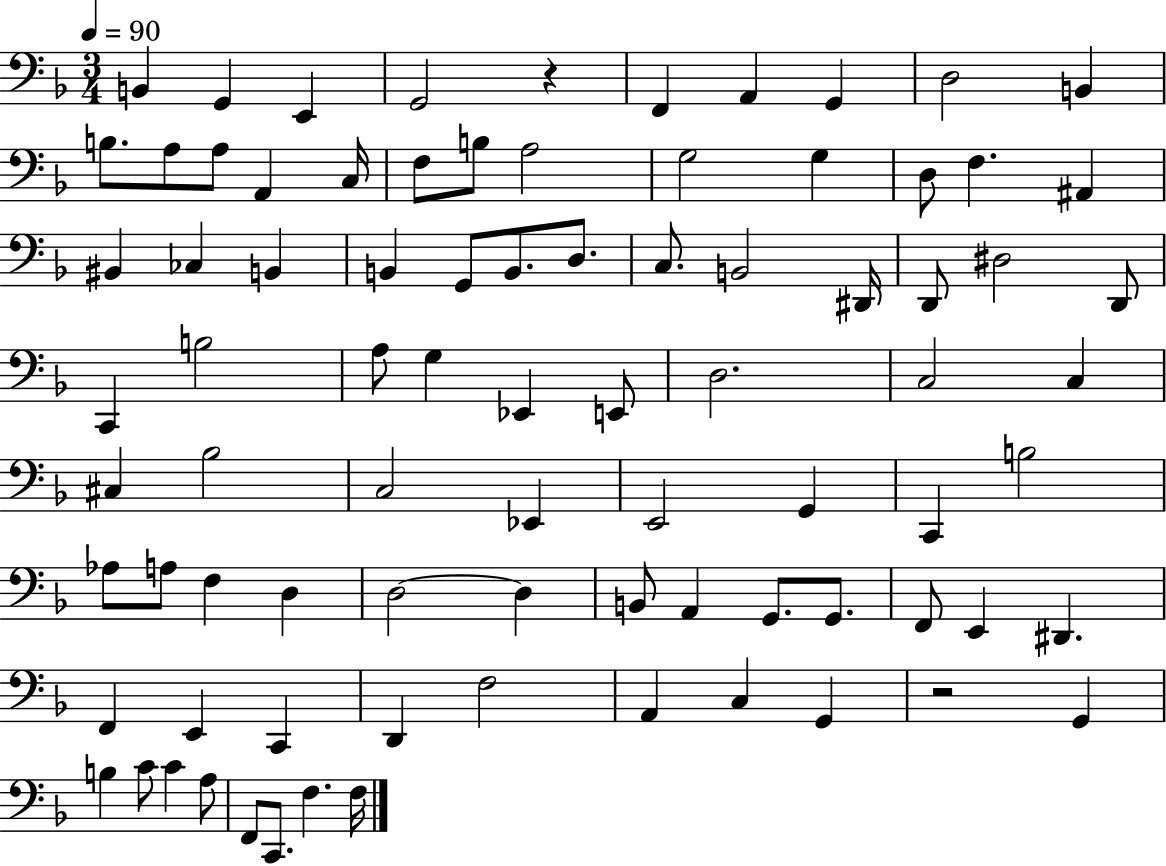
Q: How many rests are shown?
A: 2